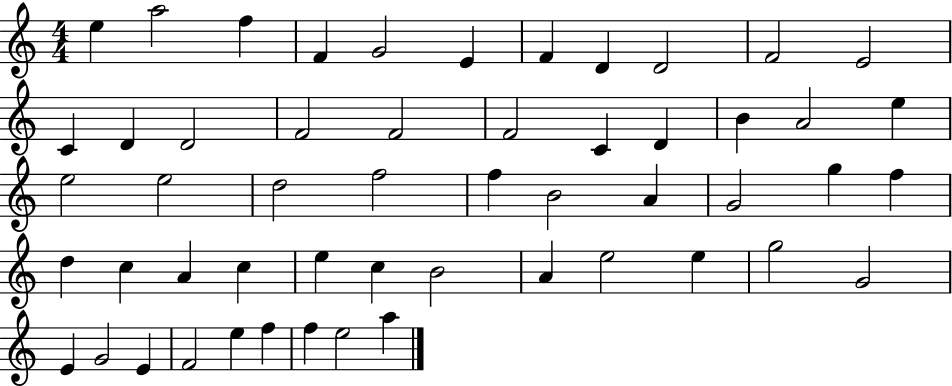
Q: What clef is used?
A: treble